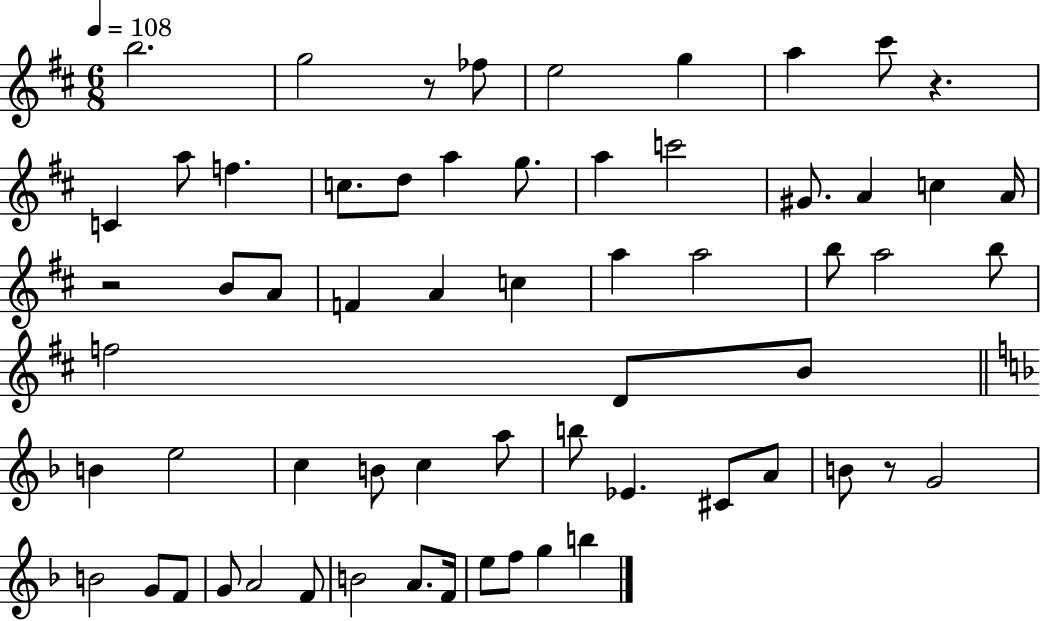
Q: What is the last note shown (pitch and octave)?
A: B5